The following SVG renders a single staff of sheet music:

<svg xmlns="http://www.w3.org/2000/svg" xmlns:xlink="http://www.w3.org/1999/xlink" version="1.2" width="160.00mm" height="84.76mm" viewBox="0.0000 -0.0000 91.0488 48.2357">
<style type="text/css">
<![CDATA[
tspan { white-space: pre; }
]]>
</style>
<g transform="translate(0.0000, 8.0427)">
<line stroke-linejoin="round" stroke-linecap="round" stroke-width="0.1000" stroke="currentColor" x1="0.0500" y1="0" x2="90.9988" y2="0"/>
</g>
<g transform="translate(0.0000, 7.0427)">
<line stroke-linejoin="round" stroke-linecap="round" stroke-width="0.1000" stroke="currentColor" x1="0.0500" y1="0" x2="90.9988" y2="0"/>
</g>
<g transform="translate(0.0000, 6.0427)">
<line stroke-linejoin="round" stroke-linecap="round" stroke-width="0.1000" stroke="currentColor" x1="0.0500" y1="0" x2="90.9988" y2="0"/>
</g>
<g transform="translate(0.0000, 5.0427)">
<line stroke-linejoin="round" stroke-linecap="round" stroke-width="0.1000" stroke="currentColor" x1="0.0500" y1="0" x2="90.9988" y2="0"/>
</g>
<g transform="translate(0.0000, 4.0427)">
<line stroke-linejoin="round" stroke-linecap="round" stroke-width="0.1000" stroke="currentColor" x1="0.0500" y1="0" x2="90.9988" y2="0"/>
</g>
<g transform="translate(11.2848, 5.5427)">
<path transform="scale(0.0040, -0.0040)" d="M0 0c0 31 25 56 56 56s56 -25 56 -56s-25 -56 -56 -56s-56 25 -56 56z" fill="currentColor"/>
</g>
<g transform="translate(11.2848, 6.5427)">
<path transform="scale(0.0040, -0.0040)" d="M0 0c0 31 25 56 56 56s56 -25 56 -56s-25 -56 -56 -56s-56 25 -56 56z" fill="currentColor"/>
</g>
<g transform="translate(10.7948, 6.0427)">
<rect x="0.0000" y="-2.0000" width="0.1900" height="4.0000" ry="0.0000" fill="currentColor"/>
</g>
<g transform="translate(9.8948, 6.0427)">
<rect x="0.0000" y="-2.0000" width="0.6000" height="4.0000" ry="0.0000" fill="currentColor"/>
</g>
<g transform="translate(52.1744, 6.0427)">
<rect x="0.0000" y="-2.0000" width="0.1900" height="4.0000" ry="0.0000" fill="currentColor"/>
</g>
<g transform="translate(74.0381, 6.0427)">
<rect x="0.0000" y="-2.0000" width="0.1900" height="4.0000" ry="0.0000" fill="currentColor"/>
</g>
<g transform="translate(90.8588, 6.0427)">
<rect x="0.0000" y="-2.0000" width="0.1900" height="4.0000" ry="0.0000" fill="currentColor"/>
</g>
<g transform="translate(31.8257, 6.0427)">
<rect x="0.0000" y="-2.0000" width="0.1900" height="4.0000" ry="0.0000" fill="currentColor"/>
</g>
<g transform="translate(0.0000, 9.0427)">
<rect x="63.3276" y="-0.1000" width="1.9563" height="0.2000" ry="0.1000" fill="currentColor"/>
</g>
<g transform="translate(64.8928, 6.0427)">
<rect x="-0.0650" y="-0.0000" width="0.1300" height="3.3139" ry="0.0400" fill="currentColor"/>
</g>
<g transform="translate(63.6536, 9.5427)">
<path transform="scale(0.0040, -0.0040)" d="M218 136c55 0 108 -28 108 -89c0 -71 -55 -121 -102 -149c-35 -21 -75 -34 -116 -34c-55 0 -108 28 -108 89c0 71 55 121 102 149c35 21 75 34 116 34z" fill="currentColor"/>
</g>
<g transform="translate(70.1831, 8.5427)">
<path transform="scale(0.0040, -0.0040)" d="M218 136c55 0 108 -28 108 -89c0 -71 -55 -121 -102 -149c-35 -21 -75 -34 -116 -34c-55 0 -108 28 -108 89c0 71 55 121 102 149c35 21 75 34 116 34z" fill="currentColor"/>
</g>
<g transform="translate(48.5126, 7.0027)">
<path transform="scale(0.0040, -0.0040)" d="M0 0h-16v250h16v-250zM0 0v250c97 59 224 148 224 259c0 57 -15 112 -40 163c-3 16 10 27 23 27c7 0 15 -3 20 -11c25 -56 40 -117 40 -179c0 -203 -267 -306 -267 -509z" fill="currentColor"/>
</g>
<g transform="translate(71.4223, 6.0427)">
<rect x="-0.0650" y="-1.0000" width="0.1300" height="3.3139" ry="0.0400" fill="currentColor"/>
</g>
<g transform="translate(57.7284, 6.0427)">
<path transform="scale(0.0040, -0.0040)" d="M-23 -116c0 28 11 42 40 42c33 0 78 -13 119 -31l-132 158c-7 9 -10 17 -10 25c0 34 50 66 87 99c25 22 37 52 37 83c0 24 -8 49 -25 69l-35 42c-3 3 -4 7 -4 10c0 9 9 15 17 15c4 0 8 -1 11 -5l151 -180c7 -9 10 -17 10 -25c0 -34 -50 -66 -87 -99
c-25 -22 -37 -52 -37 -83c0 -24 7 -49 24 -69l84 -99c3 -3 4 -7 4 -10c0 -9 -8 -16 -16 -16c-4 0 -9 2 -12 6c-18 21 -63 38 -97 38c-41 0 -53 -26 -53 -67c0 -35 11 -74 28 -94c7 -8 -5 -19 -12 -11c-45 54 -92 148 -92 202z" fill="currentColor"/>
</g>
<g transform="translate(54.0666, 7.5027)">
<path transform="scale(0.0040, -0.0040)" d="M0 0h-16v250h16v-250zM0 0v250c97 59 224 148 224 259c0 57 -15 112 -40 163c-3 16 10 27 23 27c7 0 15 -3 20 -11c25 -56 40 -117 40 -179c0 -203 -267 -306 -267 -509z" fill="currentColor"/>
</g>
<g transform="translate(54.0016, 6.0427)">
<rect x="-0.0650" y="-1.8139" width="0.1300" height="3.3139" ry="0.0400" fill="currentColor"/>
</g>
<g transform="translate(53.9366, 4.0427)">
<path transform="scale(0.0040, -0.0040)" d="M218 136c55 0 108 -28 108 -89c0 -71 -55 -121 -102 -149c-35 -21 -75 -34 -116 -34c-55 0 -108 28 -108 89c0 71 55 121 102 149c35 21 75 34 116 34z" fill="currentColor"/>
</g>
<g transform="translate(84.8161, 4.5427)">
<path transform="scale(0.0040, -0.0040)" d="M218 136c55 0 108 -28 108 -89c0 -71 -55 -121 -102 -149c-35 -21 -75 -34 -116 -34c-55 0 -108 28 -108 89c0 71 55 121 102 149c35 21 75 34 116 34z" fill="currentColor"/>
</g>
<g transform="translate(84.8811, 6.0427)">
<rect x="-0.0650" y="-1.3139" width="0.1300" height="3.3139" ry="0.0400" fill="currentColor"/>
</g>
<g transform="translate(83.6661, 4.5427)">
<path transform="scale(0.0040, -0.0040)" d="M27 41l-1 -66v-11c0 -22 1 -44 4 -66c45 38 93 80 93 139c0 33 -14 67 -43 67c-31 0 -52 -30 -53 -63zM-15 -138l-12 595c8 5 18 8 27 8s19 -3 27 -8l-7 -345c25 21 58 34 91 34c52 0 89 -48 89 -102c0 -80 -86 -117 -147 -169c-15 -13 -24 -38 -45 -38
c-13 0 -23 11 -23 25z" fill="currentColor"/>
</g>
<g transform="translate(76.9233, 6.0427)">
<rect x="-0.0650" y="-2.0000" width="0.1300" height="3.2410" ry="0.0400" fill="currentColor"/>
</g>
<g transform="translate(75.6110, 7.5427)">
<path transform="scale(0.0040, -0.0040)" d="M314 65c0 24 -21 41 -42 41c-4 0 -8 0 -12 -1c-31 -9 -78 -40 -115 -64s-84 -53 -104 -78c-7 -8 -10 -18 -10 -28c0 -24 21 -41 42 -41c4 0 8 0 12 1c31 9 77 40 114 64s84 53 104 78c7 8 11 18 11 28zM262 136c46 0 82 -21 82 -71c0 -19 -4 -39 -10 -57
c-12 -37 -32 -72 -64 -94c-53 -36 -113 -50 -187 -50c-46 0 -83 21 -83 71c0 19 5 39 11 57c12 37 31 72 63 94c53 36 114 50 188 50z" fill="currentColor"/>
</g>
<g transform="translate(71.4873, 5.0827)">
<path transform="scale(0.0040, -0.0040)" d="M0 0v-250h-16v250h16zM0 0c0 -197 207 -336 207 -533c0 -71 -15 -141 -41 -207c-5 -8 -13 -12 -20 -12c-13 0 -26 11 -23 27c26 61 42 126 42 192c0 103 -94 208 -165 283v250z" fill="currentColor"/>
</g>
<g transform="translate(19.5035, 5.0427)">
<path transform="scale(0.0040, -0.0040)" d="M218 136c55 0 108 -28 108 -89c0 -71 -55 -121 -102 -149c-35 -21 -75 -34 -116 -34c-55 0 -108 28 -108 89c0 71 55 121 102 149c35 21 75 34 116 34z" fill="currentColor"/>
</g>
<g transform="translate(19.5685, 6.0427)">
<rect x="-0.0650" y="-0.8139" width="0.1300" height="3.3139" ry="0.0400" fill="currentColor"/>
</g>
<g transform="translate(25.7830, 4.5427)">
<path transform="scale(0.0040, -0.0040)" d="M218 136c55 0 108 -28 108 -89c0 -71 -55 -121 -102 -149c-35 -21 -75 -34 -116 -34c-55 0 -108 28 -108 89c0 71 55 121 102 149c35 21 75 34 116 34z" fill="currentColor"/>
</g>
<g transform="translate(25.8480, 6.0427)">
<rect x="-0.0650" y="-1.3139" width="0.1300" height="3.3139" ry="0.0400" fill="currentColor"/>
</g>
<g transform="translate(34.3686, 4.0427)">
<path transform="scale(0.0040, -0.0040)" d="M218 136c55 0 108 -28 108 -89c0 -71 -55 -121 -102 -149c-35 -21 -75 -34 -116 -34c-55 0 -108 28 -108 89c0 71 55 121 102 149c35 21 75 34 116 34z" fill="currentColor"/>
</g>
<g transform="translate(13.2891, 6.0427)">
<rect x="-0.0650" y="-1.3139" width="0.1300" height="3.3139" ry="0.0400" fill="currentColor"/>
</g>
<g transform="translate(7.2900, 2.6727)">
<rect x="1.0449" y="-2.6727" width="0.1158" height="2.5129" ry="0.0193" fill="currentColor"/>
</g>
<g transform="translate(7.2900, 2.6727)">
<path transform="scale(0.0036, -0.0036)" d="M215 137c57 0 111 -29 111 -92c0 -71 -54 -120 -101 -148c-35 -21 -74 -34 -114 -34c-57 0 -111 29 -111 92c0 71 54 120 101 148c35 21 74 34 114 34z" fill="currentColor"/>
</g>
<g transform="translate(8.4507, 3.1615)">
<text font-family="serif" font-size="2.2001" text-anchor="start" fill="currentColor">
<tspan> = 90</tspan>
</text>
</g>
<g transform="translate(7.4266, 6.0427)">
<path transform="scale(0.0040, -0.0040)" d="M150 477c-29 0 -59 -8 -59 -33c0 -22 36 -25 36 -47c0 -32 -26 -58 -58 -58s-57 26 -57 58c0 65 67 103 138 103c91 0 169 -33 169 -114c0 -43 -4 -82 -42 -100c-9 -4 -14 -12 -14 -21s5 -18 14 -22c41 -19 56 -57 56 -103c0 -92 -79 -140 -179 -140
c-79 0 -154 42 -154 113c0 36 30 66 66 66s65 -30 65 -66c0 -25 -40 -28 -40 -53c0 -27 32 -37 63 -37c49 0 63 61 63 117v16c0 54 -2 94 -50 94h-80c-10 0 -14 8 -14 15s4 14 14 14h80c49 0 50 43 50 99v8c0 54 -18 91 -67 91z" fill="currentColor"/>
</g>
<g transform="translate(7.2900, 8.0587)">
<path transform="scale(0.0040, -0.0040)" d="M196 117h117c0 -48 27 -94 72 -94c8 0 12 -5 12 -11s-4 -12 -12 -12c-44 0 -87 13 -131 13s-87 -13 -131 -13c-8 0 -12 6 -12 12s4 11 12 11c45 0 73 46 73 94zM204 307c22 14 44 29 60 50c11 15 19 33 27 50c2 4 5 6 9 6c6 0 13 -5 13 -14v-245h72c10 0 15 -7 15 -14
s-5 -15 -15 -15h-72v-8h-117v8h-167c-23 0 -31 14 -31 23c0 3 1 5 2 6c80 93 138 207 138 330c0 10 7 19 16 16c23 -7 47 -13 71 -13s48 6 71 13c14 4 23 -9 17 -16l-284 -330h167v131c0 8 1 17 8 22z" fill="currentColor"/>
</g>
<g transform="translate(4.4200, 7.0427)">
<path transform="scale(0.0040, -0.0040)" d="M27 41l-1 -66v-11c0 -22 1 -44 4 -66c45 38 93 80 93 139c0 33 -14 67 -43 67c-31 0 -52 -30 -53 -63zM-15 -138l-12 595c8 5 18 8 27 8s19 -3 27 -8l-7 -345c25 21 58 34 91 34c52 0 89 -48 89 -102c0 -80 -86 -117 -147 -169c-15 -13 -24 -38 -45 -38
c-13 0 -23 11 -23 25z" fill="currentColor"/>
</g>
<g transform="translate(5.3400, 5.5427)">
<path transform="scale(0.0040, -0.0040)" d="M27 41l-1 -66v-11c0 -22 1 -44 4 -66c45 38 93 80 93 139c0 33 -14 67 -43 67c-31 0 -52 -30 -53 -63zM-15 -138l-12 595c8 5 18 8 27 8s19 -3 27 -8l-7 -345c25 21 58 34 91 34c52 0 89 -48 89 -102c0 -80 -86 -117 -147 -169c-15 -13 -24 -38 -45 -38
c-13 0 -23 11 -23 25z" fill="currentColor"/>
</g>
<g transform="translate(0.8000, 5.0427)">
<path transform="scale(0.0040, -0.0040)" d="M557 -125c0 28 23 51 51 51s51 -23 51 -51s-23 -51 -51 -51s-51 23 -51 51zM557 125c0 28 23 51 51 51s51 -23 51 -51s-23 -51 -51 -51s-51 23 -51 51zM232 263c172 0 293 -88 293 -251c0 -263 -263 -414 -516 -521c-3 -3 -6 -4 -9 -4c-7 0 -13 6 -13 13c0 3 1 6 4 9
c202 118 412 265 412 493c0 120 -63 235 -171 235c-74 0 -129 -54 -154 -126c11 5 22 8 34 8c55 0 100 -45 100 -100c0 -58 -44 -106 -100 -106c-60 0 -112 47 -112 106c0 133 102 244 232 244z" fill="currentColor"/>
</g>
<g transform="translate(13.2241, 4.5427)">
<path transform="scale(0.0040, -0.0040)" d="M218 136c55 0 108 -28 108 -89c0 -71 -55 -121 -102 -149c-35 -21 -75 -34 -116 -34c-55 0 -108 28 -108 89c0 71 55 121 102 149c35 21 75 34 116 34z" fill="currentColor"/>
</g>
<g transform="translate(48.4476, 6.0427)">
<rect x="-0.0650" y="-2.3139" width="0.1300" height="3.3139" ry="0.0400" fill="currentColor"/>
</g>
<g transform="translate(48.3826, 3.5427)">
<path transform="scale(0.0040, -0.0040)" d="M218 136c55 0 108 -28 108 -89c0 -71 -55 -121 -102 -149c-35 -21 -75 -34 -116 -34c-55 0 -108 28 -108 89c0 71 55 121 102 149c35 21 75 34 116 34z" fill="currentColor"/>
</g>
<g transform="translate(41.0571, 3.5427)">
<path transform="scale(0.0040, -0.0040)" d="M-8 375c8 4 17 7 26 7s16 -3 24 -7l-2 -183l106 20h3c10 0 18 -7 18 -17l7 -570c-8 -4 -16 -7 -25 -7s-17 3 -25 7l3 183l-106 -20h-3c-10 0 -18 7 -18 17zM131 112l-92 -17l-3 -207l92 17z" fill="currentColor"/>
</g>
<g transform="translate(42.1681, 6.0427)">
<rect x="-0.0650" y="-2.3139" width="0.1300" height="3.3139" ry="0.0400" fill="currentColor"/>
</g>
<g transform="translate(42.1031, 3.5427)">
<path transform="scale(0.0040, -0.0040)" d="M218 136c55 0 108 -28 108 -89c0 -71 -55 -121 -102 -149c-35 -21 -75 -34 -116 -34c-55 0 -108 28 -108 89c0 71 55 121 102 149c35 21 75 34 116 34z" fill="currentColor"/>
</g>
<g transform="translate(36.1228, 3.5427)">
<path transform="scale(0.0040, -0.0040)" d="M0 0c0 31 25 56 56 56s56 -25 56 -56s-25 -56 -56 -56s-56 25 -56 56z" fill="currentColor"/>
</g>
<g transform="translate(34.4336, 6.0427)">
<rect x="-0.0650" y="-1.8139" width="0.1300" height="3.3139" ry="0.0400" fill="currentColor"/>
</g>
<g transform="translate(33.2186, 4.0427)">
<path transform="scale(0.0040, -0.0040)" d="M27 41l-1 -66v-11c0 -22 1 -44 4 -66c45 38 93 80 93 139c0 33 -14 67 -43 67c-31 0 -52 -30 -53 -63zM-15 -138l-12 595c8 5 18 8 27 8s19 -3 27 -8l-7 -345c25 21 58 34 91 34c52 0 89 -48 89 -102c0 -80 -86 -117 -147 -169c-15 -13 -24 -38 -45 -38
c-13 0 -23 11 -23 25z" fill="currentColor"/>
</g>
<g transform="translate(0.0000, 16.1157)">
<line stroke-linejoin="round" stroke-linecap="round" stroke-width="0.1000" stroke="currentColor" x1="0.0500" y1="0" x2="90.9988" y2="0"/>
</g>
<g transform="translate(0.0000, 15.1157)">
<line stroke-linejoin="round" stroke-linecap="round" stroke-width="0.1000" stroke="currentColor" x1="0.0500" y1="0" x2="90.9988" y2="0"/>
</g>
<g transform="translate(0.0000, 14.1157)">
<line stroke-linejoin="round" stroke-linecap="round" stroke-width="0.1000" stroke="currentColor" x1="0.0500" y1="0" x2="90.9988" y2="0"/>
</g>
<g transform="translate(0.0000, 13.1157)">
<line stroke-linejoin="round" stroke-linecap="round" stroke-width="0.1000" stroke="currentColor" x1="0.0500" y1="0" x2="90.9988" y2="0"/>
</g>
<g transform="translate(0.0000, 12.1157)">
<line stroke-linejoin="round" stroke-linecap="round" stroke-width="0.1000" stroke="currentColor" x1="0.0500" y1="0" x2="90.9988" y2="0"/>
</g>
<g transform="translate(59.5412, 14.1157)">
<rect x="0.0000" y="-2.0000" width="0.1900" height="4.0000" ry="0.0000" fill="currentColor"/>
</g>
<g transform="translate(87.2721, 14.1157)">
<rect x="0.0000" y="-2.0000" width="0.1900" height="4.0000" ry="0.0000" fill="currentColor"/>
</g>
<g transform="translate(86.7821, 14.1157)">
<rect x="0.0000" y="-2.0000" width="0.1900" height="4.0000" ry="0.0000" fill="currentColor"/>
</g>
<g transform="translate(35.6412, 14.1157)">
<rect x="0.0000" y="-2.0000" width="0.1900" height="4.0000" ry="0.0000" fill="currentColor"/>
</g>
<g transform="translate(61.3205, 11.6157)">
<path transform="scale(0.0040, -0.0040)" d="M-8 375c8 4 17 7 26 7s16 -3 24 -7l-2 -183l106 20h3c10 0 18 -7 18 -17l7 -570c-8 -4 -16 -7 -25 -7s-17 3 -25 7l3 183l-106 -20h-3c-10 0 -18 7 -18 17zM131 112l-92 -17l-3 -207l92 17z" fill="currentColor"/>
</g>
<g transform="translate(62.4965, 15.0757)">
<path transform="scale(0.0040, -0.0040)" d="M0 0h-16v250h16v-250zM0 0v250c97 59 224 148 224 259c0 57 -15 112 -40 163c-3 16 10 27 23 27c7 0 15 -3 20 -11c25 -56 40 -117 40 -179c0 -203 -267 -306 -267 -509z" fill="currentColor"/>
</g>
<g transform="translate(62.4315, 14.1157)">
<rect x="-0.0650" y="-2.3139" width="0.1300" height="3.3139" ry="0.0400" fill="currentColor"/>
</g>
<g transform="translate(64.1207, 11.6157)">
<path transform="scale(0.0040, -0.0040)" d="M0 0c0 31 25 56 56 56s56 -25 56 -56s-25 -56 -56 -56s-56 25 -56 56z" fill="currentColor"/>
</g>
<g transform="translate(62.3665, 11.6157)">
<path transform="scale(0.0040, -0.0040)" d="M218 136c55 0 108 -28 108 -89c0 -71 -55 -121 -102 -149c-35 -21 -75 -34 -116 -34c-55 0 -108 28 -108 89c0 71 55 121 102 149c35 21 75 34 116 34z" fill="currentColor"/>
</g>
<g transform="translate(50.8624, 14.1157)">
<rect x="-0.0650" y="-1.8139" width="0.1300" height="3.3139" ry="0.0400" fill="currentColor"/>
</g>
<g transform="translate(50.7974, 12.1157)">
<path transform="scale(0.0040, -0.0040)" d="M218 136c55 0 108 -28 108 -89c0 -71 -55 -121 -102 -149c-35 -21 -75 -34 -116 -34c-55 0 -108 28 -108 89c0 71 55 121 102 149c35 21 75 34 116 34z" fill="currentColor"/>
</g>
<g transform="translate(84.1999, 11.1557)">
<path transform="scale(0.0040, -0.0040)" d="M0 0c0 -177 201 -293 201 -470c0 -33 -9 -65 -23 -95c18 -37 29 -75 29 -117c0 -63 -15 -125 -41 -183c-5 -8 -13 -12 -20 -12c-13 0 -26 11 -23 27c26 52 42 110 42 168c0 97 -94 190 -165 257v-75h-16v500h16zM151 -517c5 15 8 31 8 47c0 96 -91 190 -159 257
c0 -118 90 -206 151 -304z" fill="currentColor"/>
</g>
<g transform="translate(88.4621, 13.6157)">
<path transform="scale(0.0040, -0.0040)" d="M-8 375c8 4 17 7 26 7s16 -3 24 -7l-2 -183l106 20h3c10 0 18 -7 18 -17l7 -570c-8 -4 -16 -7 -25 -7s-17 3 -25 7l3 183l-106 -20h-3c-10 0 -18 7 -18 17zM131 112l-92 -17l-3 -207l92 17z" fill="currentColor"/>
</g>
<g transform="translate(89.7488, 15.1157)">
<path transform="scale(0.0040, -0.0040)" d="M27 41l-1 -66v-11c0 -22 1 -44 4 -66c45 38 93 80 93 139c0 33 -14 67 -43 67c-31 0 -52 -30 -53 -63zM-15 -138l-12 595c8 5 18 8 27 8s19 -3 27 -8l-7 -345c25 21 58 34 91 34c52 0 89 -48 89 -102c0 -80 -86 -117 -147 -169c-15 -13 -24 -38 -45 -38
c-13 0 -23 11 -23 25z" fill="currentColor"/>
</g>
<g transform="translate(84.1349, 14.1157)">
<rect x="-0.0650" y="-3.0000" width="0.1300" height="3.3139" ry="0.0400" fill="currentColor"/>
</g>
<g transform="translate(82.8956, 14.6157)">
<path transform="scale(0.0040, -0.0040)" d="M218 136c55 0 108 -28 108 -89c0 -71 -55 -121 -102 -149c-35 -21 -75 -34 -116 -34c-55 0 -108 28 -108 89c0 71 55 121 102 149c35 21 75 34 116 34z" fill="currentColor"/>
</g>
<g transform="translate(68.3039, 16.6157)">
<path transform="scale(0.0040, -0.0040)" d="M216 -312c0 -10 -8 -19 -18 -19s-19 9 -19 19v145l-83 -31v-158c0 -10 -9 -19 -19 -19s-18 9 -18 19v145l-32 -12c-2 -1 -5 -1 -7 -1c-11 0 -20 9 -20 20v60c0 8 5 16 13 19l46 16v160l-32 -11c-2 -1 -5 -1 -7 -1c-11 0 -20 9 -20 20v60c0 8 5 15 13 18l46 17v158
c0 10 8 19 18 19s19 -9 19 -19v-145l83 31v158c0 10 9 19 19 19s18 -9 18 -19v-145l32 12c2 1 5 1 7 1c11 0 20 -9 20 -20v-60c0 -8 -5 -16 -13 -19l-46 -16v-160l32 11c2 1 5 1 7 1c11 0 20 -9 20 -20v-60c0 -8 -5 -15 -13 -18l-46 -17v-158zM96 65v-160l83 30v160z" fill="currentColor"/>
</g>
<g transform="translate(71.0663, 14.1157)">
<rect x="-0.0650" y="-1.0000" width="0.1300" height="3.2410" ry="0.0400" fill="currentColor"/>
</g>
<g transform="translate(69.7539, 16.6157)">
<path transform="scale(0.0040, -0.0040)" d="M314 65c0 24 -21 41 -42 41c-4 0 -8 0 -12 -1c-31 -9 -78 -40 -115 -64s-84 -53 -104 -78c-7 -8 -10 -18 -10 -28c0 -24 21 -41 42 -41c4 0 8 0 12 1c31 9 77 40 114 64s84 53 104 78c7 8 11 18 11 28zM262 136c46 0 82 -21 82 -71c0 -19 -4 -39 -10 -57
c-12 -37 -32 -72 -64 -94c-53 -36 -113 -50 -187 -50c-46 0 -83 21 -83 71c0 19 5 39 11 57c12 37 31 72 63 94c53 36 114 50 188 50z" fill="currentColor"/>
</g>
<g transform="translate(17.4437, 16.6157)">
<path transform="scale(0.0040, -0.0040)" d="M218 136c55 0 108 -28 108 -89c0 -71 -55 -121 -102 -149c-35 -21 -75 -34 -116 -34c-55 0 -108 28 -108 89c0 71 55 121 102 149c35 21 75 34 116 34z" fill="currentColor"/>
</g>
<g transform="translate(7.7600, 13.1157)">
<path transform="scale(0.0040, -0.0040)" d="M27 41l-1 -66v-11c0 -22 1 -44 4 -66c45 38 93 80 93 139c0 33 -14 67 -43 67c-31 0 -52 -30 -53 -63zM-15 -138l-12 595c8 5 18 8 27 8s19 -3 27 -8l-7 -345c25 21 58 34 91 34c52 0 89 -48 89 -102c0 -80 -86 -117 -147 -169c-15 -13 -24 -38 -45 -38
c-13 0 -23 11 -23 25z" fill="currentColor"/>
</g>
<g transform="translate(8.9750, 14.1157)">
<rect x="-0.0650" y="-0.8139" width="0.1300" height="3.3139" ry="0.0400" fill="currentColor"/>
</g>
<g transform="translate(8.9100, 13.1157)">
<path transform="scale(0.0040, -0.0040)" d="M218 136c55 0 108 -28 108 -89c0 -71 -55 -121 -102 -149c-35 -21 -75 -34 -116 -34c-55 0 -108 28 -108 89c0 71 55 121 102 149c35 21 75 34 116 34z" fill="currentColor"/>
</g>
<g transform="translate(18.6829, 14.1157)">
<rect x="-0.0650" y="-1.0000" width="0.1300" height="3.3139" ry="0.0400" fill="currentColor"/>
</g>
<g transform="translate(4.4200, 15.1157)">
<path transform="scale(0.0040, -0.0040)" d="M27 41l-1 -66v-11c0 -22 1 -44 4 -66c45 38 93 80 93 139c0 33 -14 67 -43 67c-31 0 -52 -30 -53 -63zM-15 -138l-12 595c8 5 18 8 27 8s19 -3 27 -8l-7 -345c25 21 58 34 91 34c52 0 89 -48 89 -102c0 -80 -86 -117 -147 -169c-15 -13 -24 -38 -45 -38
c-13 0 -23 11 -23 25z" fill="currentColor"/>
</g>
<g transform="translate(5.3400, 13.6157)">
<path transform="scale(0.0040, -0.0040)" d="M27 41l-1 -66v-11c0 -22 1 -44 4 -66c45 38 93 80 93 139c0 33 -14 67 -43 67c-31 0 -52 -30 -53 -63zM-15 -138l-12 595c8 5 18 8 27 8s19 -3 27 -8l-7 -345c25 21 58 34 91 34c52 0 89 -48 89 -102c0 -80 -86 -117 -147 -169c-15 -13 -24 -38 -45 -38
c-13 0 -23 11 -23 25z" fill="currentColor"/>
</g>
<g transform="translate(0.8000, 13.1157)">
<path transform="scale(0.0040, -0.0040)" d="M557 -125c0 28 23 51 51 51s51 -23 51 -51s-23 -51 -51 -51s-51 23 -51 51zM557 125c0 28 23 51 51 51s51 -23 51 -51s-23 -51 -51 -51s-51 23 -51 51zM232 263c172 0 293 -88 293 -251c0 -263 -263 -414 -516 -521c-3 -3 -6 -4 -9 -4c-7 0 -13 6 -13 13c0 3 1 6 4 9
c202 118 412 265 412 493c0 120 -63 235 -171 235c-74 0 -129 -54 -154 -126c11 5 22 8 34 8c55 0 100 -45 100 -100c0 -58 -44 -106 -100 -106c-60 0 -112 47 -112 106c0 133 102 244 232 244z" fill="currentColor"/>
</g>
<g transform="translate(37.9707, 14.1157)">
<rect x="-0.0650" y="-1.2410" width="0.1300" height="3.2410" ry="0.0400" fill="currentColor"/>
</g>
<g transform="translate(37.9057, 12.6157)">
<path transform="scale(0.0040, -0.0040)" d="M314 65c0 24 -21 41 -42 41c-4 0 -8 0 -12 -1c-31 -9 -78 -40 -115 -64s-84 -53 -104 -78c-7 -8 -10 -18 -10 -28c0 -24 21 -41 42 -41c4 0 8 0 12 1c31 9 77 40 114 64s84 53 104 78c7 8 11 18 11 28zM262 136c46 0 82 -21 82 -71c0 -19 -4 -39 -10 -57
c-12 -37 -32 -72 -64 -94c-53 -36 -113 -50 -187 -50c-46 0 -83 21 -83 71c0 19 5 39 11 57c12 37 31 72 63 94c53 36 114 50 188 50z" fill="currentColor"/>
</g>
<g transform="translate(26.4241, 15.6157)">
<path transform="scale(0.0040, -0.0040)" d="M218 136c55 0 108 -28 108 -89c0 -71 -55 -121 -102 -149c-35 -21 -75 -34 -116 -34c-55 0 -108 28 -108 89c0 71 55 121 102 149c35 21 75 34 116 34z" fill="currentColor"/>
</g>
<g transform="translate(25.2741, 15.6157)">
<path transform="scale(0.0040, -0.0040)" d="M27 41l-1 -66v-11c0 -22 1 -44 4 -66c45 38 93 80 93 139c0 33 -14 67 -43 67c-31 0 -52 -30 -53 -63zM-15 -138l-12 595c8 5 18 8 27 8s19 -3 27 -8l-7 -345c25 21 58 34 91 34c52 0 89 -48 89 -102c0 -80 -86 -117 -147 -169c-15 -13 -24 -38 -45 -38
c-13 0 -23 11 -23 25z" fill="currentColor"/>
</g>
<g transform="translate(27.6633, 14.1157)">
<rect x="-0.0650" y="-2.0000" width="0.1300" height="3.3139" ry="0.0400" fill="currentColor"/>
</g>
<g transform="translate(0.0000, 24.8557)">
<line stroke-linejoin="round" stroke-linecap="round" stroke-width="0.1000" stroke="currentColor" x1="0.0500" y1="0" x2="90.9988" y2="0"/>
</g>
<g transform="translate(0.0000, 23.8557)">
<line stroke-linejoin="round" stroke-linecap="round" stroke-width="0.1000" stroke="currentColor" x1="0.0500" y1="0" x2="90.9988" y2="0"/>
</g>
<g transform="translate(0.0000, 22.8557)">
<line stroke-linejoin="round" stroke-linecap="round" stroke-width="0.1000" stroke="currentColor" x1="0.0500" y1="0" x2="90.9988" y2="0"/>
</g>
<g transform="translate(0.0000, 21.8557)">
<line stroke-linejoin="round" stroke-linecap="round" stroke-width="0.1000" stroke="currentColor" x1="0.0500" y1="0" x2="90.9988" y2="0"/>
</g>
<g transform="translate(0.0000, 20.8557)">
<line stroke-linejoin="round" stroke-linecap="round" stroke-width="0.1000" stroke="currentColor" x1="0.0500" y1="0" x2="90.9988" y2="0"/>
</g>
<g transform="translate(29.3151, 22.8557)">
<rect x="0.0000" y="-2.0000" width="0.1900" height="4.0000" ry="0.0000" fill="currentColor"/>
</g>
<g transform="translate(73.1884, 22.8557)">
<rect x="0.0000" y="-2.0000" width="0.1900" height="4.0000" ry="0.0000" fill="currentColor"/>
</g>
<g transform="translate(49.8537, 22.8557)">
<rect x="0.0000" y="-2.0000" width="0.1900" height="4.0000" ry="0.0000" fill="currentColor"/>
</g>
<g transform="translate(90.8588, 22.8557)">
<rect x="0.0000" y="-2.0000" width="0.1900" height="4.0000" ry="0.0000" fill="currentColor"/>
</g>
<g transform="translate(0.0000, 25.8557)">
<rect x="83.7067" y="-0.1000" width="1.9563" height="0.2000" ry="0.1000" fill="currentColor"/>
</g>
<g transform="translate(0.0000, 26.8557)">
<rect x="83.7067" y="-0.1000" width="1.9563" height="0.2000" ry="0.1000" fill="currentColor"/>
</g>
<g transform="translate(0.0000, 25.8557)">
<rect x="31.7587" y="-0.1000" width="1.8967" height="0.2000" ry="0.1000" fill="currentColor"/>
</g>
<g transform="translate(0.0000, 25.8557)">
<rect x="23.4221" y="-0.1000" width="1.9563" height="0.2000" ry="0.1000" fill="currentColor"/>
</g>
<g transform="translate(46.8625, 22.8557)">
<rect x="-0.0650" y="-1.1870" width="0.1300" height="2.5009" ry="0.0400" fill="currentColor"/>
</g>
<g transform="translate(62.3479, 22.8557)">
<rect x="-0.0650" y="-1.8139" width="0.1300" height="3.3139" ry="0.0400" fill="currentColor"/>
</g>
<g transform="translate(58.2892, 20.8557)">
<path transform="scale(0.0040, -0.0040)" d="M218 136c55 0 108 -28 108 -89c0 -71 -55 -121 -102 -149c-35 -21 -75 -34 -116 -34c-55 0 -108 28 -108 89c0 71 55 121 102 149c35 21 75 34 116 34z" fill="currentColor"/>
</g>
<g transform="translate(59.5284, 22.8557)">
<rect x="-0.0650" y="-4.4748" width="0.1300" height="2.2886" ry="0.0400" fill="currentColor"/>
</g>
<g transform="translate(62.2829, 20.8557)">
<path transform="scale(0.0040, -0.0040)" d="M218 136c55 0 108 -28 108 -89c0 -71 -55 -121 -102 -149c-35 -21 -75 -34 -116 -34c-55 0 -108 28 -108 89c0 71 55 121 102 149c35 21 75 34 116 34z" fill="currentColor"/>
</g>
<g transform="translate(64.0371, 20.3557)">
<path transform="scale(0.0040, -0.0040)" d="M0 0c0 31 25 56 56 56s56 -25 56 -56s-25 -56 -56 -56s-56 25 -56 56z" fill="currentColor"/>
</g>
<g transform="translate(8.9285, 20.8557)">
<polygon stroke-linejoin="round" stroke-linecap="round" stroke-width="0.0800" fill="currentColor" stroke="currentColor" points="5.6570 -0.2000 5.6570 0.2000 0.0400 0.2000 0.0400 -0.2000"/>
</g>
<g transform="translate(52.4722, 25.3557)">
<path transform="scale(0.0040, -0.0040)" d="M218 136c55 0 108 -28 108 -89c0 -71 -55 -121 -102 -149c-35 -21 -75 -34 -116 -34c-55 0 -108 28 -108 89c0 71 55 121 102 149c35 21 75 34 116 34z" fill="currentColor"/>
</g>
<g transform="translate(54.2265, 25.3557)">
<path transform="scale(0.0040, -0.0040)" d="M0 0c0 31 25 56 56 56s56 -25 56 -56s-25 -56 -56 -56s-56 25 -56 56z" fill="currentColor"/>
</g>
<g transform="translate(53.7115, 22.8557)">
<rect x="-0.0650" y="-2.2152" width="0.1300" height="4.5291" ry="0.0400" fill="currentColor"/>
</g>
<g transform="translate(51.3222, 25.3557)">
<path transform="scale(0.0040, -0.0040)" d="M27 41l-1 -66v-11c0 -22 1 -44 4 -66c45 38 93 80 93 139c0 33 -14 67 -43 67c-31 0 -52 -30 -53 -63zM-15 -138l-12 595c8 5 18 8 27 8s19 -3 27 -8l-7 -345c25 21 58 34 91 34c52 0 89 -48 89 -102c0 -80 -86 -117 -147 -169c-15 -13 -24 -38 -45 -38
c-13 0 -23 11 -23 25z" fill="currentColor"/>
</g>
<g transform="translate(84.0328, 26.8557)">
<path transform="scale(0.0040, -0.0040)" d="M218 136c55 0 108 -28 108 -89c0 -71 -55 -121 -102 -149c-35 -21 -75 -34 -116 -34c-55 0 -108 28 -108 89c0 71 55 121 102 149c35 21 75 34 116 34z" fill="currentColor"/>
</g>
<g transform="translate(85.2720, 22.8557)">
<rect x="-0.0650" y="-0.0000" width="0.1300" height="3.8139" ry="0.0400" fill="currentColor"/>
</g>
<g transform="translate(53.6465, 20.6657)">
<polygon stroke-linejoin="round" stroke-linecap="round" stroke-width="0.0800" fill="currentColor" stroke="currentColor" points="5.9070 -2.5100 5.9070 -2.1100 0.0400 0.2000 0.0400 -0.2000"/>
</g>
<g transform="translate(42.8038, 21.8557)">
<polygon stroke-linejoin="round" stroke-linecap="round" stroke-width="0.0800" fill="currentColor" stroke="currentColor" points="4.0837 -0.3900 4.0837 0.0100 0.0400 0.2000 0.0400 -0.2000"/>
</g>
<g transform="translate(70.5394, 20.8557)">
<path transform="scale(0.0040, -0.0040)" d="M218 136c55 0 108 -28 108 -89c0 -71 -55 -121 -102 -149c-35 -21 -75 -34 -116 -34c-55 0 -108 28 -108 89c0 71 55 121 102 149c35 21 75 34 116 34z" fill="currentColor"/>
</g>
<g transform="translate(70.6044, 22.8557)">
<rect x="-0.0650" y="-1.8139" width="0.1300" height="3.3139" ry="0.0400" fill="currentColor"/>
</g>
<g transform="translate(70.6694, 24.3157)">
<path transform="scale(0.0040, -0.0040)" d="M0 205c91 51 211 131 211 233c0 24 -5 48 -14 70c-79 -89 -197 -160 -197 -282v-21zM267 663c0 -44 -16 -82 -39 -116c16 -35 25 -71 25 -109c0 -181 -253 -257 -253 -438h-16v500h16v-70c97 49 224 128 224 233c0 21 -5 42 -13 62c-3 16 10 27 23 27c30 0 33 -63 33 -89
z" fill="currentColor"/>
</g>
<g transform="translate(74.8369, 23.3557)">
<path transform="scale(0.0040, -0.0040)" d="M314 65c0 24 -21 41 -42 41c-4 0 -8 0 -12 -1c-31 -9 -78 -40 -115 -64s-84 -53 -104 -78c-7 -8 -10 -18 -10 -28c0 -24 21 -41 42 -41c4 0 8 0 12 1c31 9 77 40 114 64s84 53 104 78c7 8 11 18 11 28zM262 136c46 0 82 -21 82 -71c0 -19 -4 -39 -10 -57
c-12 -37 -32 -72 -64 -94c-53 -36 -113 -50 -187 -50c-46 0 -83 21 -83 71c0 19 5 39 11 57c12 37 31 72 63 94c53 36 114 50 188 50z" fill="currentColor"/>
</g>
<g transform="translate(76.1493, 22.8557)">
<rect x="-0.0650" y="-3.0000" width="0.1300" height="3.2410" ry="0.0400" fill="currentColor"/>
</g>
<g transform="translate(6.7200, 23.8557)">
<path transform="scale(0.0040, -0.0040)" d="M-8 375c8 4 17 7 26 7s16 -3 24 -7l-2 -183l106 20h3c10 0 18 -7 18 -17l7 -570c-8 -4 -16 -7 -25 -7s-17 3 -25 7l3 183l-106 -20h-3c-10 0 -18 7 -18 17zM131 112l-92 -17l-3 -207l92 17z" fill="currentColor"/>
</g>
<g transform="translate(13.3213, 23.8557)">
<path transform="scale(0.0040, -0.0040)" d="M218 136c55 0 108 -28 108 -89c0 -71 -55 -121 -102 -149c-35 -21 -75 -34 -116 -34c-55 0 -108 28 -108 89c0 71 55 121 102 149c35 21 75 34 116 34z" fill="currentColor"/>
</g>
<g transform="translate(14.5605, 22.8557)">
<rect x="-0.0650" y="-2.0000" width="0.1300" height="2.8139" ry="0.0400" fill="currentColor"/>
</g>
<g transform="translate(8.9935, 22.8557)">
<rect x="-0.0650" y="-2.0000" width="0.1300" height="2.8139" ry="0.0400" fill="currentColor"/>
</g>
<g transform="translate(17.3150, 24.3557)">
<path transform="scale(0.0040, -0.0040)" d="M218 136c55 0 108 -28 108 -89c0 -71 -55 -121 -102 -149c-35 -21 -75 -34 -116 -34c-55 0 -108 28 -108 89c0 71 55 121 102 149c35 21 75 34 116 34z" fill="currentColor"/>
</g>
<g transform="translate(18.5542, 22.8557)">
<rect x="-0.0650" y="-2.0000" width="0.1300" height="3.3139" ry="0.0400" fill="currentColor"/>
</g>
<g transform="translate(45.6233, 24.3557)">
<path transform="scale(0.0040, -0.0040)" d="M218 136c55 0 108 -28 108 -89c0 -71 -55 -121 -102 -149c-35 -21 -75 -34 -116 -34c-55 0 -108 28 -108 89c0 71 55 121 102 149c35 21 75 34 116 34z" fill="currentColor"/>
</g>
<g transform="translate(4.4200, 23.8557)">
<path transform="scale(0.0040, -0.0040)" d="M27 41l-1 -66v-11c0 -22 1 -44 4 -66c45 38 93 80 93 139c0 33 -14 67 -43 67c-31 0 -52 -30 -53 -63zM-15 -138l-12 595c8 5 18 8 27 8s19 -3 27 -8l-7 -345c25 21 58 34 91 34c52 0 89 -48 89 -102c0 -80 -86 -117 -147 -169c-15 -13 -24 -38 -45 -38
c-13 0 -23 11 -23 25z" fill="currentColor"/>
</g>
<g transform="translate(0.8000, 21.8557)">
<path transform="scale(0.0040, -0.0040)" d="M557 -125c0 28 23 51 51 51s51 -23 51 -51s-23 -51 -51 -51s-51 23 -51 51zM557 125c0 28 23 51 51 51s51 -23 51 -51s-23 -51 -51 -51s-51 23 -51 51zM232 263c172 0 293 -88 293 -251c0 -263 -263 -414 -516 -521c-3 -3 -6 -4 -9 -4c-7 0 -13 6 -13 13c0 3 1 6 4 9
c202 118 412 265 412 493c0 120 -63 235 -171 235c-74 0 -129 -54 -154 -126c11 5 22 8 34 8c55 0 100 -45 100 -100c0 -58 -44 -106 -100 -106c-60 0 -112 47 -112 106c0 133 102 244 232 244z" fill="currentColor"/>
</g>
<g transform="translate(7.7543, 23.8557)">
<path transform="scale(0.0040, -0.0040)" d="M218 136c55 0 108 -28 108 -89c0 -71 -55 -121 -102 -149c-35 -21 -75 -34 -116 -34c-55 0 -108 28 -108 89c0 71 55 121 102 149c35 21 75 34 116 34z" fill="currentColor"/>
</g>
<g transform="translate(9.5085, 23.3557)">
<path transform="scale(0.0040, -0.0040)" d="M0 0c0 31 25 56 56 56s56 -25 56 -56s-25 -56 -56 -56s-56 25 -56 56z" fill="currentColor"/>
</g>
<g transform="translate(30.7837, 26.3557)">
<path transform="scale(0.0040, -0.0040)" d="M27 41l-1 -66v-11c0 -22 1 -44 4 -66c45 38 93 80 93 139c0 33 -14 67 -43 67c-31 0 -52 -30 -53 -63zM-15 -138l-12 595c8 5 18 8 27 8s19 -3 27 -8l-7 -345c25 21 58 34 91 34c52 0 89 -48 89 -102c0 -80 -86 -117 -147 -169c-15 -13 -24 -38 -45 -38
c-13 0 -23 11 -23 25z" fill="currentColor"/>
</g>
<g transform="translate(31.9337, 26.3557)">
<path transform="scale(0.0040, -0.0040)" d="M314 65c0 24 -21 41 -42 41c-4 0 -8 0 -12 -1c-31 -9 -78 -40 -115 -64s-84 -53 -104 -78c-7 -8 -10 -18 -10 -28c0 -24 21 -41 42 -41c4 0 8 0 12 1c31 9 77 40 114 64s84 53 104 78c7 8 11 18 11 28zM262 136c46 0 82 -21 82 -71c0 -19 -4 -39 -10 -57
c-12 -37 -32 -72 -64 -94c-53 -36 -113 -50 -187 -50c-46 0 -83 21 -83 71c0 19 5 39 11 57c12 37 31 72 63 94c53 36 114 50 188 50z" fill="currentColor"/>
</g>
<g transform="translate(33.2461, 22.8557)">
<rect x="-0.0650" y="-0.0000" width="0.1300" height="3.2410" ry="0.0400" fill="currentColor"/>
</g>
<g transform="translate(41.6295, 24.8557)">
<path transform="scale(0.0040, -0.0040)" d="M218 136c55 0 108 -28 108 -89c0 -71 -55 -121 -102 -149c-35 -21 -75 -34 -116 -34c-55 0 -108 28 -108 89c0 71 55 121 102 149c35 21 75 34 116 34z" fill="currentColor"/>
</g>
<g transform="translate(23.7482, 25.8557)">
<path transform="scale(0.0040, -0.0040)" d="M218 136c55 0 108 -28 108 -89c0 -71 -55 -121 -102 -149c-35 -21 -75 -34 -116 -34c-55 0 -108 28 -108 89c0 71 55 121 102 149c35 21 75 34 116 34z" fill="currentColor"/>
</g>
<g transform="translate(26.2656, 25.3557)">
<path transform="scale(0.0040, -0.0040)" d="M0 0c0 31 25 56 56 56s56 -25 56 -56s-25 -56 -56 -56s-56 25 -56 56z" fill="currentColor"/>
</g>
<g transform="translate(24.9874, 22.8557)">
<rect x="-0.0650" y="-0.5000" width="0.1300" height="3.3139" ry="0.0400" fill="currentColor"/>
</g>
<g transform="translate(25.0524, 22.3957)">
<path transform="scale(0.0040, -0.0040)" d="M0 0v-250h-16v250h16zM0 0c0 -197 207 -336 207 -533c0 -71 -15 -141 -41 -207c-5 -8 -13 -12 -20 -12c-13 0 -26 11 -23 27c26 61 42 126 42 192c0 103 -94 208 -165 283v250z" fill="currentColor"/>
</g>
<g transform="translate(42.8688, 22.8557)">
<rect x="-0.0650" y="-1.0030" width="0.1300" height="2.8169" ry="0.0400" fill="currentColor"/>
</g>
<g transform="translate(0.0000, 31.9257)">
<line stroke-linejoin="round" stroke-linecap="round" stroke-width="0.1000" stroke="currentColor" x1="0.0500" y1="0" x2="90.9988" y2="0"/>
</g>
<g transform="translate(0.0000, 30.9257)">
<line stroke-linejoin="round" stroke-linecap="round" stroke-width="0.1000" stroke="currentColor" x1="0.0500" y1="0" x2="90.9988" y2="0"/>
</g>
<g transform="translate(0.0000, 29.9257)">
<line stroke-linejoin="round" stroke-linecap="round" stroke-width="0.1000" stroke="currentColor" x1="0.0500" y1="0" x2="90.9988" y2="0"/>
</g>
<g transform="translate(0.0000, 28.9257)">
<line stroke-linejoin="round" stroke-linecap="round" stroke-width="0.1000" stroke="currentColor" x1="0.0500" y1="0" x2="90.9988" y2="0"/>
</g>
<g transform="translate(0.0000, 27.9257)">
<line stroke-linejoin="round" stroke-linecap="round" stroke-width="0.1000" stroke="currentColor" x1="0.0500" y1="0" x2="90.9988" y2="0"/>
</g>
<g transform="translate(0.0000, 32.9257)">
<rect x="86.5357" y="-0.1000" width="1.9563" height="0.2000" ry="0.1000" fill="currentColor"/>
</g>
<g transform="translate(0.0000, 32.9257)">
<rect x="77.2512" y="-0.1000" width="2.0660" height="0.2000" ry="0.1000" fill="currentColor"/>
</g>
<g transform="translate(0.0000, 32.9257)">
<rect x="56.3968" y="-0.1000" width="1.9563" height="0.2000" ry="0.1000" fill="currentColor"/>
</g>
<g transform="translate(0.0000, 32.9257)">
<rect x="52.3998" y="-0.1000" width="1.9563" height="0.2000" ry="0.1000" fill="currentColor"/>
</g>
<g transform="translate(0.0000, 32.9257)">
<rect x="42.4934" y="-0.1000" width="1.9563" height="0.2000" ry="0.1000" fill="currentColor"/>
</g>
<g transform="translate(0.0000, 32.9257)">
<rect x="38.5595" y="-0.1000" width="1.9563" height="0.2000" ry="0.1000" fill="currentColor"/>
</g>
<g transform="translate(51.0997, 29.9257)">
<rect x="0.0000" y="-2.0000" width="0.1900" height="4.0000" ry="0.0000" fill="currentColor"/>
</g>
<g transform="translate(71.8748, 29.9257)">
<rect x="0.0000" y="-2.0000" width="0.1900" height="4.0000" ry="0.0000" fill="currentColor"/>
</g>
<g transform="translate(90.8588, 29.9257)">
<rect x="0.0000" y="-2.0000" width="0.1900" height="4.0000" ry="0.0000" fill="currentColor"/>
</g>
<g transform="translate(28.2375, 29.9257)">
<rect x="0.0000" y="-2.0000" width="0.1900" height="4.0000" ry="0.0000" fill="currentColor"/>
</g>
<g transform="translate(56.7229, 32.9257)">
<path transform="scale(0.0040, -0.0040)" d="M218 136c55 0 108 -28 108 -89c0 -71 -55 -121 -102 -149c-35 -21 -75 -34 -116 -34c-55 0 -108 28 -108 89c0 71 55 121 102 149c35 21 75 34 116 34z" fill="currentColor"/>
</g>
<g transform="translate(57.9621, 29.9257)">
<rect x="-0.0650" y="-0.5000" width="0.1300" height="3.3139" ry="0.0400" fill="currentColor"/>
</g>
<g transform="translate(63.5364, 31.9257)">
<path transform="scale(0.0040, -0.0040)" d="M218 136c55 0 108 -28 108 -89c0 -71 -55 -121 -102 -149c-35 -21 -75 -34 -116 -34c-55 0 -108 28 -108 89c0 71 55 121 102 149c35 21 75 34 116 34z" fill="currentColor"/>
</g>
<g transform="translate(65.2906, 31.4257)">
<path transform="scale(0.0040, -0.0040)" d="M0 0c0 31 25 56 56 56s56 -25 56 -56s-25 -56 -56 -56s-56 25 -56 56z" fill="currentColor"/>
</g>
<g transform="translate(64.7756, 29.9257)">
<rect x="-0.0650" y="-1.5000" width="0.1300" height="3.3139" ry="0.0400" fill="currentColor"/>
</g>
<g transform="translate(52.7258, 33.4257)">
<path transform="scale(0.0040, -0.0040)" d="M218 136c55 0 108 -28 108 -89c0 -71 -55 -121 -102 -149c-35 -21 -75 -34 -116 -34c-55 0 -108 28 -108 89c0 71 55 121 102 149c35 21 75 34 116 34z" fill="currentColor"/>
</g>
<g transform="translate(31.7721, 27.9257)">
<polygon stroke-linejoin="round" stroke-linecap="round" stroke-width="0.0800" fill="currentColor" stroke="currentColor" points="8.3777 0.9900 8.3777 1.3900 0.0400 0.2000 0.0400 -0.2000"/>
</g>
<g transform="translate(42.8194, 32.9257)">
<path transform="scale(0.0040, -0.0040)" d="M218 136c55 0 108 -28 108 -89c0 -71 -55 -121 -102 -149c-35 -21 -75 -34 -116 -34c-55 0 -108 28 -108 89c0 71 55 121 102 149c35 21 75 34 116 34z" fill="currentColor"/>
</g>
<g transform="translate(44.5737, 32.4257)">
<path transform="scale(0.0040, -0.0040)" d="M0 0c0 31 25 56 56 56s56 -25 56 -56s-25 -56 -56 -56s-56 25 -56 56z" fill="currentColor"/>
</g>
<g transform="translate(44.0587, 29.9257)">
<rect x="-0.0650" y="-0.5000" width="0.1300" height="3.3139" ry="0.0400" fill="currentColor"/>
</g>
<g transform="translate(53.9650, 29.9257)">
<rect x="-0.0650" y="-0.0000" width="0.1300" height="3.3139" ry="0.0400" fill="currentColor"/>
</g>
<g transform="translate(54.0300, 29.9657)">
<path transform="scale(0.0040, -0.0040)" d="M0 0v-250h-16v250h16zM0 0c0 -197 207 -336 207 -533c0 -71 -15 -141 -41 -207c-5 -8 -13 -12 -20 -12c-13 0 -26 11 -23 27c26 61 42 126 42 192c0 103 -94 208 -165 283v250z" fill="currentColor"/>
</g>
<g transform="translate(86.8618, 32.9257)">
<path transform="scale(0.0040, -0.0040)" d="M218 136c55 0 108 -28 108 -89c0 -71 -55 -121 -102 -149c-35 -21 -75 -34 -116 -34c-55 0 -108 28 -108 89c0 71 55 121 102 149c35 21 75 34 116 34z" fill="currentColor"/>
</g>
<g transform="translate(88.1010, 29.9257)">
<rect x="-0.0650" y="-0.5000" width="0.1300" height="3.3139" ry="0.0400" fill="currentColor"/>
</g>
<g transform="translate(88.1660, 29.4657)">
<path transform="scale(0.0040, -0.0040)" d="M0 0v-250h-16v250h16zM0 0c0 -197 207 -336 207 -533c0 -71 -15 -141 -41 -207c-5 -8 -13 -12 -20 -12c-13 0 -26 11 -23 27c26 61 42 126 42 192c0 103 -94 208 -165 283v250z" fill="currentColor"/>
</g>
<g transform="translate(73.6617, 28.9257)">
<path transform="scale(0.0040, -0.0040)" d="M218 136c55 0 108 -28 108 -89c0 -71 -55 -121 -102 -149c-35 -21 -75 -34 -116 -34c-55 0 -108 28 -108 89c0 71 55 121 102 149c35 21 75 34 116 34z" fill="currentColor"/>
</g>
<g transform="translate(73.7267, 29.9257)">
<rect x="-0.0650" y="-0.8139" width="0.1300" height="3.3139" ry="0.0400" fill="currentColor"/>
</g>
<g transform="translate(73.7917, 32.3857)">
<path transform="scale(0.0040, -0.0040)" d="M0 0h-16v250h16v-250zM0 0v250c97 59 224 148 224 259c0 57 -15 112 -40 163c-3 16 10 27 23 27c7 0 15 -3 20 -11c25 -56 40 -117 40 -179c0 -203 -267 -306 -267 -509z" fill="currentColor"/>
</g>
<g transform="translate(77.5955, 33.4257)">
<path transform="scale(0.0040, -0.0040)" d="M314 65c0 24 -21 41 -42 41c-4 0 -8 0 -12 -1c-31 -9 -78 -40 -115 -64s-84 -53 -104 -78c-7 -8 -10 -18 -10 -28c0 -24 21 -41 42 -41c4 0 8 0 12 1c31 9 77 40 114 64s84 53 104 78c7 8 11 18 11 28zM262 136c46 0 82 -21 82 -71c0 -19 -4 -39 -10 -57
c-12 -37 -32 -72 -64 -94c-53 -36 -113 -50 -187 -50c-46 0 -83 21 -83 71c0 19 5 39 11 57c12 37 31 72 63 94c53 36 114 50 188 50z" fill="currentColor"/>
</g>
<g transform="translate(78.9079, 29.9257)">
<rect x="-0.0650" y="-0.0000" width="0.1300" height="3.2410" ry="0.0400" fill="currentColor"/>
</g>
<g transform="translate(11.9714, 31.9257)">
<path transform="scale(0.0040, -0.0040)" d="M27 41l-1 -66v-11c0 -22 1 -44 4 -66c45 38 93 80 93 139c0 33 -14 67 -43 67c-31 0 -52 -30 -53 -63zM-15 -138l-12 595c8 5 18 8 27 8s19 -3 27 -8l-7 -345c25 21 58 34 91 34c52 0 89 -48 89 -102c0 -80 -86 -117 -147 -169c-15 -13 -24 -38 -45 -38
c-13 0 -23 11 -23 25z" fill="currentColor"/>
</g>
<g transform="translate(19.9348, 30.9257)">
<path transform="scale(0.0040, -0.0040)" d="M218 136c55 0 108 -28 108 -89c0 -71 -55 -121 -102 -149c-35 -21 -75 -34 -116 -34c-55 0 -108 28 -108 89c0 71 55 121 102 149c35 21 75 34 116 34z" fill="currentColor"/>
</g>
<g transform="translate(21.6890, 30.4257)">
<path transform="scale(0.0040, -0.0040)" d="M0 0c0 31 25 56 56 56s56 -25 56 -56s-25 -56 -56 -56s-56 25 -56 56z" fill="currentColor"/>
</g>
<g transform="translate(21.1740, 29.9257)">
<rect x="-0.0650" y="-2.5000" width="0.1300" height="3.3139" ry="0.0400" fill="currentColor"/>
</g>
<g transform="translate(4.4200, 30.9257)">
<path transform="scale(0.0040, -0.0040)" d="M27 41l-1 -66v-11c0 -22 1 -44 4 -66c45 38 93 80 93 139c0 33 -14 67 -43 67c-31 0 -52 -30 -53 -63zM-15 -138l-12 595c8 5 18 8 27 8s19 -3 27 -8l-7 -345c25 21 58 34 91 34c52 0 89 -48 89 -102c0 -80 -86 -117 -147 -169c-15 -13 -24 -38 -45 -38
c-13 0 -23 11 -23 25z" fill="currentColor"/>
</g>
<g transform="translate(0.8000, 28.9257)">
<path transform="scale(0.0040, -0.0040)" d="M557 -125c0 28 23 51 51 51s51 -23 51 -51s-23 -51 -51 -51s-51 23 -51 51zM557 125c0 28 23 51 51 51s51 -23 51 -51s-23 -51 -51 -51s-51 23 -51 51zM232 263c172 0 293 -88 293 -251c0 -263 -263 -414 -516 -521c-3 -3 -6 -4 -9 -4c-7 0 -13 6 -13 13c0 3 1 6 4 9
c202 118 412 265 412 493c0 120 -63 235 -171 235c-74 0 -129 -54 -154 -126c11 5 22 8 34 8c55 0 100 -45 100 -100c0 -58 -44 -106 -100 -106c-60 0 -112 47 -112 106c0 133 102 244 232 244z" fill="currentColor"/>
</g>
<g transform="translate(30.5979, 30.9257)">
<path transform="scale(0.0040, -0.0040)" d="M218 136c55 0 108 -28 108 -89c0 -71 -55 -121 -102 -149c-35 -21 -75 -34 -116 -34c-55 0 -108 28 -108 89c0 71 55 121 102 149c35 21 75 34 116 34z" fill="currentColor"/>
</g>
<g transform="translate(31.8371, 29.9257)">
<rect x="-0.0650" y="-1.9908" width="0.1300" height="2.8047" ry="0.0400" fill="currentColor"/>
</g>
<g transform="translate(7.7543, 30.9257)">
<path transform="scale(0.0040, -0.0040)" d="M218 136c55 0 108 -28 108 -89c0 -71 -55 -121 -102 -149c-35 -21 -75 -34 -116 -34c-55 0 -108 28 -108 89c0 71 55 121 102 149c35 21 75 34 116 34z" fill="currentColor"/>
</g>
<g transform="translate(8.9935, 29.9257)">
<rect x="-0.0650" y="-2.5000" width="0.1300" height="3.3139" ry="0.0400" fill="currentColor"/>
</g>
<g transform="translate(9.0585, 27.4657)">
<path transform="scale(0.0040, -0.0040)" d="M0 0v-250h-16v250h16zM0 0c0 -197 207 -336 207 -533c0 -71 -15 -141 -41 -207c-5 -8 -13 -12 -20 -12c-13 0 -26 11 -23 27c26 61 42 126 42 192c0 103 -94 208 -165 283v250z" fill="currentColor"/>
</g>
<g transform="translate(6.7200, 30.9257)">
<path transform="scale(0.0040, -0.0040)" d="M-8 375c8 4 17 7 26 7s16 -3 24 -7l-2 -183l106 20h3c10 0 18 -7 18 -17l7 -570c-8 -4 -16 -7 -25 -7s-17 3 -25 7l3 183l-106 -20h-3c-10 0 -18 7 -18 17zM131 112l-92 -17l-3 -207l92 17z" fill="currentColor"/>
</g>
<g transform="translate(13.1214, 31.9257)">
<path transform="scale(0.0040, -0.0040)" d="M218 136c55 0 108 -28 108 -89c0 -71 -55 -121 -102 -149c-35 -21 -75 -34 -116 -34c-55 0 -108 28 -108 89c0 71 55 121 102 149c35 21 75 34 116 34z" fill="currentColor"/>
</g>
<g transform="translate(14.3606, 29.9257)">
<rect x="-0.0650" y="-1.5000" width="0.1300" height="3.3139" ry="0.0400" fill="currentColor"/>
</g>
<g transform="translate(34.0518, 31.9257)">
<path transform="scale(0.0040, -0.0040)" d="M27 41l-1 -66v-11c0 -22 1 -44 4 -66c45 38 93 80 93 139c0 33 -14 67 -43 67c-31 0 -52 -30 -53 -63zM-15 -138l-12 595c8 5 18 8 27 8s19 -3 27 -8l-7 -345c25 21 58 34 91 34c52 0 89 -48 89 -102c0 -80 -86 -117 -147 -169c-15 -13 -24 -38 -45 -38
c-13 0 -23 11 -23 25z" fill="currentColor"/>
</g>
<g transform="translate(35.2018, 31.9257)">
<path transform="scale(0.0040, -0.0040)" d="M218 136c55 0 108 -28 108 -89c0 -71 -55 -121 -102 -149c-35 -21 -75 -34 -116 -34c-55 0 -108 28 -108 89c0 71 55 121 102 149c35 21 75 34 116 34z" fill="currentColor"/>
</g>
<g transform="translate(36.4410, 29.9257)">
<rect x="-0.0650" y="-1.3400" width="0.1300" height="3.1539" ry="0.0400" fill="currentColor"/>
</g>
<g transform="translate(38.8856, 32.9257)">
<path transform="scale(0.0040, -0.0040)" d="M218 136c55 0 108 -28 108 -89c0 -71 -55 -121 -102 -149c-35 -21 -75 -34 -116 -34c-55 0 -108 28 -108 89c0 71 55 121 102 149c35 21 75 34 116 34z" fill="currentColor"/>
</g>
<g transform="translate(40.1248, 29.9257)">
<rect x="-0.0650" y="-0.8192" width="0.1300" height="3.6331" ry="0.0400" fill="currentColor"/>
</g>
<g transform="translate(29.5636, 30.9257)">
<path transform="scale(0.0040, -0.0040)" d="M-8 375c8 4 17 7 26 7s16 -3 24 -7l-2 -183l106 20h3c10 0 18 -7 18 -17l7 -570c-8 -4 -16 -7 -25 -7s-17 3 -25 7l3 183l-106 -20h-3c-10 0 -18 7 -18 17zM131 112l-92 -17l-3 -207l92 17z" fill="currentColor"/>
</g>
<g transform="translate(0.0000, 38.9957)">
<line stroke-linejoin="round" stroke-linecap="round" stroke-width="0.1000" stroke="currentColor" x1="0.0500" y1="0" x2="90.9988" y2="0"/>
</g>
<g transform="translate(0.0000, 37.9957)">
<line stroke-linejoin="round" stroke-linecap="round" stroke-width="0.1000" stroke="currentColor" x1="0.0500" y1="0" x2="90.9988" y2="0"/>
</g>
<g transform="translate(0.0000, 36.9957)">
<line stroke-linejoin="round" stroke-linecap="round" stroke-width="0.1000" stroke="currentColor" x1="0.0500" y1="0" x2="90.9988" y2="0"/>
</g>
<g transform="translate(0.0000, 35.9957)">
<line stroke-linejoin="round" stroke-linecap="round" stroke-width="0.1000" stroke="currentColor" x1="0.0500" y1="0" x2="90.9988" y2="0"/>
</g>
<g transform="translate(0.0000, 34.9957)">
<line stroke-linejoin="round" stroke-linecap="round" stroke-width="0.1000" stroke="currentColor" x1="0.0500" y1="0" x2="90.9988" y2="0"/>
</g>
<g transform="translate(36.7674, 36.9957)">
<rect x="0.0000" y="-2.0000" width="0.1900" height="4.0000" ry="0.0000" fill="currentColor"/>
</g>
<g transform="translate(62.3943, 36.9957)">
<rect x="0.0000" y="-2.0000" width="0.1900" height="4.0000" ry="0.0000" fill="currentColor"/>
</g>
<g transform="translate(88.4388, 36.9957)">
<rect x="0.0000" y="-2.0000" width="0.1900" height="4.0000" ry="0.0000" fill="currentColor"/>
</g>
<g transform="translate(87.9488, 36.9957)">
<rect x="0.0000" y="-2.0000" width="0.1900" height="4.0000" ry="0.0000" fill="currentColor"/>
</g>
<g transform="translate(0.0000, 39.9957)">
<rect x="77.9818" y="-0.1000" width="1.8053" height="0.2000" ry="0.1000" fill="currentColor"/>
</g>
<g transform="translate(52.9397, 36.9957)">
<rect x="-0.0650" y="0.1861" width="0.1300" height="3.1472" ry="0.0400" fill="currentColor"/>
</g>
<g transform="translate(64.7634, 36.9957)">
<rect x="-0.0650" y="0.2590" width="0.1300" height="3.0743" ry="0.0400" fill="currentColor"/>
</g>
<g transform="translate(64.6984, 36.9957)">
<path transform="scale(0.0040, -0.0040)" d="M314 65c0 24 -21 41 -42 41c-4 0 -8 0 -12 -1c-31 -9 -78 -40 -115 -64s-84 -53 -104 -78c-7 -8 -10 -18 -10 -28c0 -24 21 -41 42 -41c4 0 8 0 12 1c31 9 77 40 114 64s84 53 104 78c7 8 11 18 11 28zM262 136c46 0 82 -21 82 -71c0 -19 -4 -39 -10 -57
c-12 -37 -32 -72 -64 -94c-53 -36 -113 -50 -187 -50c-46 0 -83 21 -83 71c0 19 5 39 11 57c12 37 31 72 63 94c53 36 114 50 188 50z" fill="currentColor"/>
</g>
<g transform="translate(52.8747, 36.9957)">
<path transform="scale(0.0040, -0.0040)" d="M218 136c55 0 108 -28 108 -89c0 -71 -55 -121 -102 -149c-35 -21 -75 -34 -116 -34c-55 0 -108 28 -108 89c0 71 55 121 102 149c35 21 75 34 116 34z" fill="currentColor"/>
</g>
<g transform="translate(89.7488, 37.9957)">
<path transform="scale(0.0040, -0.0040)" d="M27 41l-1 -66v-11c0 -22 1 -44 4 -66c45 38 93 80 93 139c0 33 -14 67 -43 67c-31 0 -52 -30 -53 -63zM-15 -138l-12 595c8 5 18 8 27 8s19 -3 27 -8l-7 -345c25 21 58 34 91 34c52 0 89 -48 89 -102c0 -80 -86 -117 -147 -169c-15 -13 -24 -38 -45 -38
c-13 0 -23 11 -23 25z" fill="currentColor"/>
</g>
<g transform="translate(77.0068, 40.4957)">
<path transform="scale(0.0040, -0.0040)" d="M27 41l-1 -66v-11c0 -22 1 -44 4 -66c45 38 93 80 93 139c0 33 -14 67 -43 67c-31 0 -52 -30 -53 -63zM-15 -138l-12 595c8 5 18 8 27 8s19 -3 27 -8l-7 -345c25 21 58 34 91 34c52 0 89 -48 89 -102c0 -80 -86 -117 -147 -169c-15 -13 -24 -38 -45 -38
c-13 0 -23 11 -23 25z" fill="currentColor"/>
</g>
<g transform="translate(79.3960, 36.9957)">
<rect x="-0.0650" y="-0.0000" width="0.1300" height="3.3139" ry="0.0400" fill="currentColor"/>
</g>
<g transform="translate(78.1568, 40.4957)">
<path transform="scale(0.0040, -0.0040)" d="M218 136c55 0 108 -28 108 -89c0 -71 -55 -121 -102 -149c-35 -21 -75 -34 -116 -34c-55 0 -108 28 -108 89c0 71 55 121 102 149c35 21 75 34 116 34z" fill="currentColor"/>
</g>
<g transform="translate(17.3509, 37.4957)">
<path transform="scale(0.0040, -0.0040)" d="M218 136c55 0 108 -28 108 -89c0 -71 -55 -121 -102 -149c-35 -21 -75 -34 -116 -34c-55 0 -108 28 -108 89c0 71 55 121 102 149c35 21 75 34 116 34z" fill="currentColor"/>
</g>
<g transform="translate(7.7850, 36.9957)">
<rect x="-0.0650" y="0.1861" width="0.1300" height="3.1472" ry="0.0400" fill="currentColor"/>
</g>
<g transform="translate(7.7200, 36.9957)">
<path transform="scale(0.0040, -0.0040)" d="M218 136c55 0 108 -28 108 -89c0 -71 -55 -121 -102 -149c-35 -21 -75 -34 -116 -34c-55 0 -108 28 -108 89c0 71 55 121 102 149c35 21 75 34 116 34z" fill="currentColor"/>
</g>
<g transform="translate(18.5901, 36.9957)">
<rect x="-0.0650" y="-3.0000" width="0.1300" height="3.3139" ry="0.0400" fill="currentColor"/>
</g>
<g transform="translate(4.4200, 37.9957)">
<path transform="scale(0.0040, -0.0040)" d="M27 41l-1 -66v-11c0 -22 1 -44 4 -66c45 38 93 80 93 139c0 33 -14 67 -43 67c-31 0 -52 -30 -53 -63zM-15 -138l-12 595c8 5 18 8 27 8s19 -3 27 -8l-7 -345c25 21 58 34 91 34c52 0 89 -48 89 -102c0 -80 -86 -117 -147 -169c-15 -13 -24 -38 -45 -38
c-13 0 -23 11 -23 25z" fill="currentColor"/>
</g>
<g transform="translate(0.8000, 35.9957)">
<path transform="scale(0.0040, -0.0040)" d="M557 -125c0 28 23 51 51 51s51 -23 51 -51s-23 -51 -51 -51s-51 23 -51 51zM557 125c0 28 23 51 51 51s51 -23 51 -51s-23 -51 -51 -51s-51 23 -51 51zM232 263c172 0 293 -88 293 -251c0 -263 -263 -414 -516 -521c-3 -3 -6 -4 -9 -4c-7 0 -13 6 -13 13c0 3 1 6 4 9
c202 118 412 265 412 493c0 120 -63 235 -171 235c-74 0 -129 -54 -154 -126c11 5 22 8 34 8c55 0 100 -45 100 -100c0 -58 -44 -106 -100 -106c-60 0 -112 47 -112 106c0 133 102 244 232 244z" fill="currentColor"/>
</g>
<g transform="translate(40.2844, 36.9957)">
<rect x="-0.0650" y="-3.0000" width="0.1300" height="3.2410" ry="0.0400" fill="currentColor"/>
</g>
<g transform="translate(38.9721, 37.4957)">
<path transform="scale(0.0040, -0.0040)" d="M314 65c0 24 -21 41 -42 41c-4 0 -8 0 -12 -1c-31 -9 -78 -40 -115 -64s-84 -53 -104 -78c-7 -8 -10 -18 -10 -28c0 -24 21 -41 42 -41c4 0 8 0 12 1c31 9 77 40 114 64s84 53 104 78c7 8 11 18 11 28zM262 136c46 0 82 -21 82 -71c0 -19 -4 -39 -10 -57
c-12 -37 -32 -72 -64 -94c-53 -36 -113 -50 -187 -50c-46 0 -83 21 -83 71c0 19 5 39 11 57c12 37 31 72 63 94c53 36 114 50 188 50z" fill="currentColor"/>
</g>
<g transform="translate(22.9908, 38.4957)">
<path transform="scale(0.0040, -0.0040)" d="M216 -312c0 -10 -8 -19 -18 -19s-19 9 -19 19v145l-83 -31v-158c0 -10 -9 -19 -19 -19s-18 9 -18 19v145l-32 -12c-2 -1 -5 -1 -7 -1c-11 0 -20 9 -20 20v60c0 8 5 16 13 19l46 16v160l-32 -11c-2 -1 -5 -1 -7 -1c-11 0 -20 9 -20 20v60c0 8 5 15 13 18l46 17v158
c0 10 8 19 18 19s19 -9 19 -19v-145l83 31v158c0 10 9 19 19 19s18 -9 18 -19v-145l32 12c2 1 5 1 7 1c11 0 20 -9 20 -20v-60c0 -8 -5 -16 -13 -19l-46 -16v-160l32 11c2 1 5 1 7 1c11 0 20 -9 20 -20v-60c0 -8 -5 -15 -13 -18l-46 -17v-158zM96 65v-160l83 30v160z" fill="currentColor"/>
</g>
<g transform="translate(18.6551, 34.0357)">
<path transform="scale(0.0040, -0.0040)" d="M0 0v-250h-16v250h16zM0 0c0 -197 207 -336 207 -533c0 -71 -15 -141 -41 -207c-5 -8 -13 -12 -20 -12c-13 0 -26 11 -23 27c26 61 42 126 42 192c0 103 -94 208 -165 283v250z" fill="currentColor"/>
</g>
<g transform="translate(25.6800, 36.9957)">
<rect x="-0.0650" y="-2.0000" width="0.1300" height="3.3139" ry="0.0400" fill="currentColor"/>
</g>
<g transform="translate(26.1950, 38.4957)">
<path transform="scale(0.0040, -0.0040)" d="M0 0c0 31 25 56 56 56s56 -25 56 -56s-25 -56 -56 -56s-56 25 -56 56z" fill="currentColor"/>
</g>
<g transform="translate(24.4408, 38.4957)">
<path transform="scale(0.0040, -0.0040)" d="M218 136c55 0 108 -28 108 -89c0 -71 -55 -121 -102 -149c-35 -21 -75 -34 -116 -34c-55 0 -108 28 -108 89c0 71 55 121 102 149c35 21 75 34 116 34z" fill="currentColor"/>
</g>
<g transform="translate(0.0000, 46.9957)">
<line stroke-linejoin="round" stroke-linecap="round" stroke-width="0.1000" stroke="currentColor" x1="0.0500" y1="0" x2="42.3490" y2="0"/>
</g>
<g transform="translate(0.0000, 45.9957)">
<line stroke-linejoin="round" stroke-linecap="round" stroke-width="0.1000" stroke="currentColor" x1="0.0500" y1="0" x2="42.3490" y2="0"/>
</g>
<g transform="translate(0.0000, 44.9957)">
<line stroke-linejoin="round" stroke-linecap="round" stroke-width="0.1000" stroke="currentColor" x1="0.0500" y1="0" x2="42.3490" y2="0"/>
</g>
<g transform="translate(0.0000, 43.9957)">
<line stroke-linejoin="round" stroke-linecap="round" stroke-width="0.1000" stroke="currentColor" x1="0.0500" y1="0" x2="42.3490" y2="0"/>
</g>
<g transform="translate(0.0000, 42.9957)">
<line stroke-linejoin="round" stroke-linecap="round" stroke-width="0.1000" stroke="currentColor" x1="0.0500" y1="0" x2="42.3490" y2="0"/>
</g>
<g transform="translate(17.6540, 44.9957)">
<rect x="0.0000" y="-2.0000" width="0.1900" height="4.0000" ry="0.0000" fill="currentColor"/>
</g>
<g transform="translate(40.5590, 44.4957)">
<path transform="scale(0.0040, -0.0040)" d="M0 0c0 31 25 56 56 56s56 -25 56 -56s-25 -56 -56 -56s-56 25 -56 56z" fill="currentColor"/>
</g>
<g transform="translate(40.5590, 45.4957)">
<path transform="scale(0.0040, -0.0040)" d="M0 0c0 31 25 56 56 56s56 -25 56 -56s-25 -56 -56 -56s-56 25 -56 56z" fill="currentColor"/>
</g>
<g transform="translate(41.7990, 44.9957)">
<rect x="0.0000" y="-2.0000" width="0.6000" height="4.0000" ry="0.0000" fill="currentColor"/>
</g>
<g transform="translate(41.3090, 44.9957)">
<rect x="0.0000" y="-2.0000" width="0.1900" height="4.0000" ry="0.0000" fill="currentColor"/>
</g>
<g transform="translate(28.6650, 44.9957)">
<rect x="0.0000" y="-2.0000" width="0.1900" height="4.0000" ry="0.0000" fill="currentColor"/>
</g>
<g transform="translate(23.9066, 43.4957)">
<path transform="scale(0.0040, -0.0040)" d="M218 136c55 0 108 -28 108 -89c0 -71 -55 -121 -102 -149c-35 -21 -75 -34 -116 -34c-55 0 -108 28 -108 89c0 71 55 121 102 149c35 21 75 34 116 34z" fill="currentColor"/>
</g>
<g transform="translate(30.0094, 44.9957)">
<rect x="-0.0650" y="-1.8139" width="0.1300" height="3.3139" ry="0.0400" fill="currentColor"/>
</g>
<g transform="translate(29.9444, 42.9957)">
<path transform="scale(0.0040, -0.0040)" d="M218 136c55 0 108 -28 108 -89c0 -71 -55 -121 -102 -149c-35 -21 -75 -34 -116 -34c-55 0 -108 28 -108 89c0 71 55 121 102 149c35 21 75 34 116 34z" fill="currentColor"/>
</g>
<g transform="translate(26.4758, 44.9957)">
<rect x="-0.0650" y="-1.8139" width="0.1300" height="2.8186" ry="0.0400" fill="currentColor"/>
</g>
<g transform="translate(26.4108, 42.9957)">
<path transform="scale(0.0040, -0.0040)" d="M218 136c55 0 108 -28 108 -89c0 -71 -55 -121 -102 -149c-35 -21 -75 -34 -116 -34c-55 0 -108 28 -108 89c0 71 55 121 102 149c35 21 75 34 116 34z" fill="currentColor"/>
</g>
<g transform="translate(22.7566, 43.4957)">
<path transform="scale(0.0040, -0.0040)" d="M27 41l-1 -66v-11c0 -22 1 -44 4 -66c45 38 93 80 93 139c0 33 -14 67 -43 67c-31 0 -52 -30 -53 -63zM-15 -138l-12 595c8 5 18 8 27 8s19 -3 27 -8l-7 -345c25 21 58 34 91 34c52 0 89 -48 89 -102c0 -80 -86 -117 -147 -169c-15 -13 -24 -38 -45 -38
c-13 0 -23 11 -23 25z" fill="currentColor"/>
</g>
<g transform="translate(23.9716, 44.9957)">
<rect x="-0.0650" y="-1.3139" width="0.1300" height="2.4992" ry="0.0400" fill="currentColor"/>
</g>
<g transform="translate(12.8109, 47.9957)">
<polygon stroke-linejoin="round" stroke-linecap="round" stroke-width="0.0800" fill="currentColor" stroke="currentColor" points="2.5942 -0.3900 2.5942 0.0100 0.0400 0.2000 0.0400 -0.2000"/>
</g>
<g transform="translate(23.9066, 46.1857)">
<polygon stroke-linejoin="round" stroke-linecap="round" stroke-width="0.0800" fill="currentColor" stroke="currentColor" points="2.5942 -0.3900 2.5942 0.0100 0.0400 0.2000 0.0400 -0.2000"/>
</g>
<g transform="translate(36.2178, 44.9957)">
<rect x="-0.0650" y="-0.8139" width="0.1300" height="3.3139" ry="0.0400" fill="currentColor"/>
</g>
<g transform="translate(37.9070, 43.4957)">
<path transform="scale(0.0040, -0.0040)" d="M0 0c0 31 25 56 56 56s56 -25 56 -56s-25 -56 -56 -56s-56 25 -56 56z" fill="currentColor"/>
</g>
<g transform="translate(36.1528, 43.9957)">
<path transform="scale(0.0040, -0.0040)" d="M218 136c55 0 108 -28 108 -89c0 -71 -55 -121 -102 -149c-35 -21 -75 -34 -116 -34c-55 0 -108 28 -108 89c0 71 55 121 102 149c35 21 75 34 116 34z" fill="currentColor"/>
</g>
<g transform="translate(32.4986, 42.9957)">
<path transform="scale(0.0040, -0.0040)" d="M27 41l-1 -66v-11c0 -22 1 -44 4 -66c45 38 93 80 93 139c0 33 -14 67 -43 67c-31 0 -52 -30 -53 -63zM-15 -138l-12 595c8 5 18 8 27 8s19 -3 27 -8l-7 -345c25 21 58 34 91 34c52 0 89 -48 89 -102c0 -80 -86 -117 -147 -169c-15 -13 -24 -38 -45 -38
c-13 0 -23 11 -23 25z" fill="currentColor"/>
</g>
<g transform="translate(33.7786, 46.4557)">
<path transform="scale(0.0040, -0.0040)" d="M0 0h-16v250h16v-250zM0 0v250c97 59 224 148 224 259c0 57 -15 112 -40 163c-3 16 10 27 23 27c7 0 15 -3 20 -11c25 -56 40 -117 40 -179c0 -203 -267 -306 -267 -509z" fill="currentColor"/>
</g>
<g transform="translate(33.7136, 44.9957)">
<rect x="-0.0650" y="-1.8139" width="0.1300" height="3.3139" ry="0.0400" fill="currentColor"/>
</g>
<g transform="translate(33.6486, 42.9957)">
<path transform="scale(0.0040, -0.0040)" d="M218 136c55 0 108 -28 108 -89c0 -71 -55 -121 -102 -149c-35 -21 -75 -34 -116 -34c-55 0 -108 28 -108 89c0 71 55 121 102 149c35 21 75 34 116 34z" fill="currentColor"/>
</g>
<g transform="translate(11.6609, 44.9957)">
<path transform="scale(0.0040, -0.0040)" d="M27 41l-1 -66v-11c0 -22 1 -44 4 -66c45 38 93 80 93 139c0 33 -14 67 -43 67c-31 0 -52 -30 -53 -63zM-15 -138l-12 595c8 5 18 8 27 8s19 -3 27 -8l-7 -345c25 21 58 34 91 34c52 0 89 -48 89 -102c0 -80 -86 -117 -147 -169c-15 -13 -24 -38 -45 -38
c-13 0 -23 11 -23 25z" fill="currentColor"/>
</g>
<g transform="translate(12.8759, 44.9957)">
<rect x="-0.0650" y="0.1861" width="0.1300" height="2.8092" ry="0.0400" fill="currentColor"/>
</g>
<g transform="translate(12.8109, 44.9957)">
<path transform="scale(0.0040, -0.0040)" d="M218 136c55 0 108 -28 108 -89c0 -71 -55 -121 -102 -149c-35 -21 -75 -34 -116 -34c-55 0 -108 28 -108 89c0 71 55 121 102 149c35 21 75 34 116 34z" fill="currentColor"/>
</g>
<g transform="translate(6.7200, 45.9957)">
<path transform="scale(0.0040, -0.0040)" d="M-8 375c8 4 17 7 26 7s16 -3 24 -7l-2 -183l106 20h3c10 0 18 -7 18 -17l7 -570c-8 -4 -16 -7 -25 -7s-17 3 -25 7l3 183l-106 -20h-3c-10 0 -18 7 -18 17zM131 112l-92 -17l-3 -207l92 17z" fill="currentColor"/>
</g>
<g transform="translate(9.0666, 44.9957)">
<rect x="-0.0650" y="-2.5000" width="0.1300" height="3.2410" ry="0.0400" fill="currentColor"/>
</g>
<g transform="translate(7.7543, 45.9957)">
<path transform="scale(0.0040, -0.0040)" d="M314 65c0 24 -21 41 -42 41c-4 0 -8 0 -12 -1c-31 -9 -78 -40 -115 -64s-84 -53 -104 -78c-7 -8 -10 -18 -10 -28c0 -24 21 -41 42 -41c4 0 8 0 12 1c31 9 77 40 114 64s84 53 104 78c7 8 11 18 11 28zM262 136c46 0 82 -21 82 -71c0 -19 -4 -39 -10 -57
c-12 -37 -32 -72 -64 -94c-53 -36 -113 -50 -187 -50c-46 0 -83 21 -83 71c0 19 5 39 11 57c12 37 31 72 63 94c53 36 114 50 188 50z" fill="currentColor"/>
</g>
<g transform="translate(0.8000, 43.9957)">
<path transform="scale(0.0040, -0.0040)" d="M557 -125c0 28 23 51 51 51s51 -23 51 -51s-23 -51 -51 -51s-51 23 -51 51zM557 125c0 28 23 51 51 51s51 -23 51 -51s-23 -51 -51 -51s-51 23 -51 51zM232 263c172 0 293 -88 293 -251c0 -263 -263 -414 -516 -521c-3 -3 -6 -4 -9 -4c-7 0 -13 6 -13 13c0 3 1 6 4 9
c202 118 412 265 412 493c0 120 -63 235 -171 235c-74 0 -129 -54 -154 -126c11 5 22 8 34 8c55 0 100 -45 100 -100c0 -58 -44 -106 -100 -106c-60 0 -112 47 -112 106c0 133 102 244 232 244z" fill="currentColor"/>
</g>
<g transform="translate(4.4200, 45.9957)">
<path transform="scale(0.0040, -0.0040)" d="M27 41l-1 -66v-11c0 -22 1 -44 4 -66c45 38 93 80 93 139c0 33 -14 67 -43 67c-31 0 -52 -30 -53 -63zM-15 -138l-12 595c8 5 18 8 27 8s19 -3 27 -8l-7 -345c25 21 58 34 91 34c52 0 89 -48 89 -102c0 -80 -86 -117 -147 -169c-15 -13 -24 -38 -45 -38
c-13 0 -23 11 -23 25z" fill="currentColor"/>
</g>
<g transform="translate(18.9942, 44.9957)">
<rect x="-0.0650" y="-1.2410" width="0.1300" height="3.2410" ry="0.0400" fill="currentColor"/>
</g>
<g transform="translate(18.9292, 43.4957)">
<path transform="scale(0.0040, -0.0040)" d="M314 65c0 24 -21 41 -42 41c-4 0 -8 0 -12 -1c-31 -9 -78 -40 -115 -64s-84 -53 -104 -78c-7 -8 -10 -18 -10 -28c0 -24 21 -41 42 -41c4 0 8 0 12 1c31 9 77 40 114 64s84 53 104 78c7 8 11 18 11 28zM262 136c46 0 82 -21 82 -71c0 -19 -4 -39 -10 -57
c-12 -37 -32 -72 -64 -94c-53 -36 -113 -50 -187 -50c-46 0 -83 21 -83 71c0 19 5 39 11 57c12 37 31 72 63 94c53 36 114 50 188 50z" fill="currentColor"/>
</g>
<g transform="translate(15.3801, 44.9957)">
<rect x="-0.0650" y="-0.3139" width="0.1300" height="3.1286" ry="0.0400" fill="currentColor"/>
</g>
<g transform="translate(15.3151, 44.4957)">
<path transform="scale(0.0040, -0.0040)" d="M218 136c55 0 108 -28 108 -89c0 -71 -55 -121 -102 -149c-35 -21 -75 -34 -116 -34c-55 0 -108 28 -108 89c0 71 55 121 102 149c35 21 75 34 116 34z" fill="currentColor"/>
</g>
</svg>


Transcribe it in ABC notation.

X:1
T:
M:3/4
L:1/8
Q:1/4=90
K:Bb clef=bass
|: G,2 F,2 G,2 | _A,3 =B,2 =B, | A, z2 D,,2 F,, | A,,4 _G,2 |
_F,2 =F,,2 _A,,2 | G,4 A,2 | =B,3/2 ^F,,4 C,/2 ||
K:F clef=bass
=B,,3/2 =B,, A,,2 E,,3/2 | _D,,4 G,, A,, | _F,,3/2 A, A,3 A,/2 | C,4 C,,2 |
=B,, _G,,2 =B,,3 | =B,, _G,, E,, E,,3 | D,, E,,2 G,,3 | F, D,,4 E,, |
D,2 C, ^A,,3 | C,4 D,2 | D,4 _D,,2 ||
K:Dm clef=bass
=B,,4 _D, E, | G,4 _G, A, | A,2 _A, F,3 :|